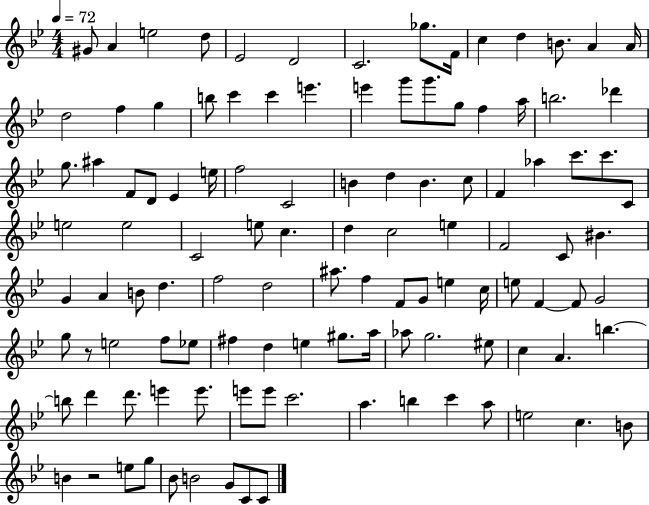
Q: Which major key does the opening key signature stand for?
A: Bb major